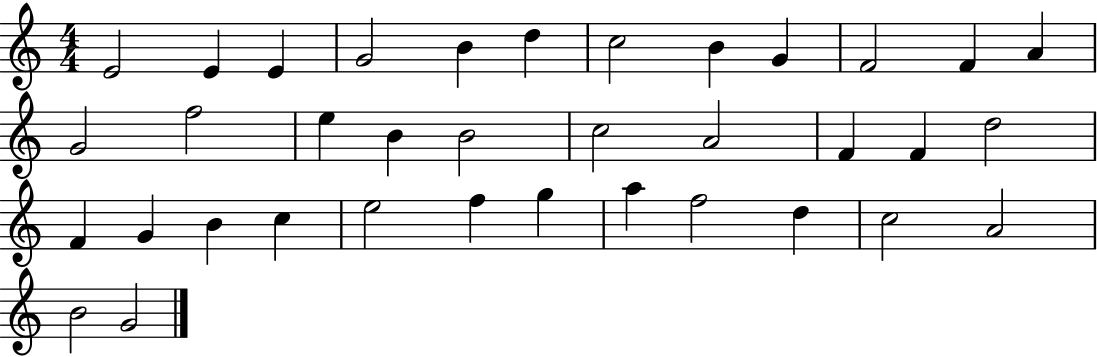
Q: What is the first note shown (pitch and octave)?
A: E4